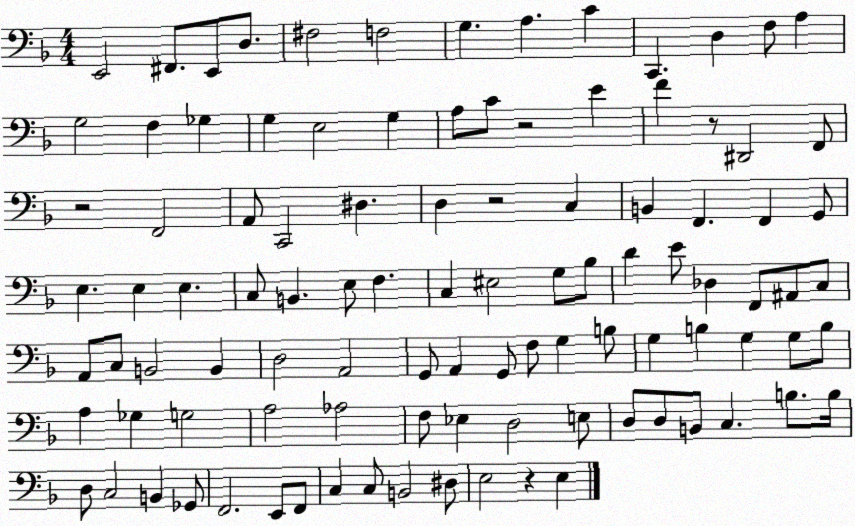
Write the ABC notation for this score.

X:1
T:
M:4/4
L:1/8
K:F clef=bass
E,,4 ^F,,3/2 E,, D,3/2 | ^F,4 =F,4 | G,3 A,3 C2 | C,,3 D,2 F, A,2 |
G,4 F,2 _G,2 | G,2 E,4 G,2 | A, C z4 E2 | F2 z ^D,,4 F,, |
z4 F,,4 | A,, C,,4 ^D,3 | D,2 z4 C,2 | =B,,2 F,,3 F,,2 G,, |
E,3 E,2 E,3 | C, =B,,3 E, F,3 | C,2 ^E,4 G, B, | D2 E _D,2 F,, ^A,, C, |
A,, C, =B,,4 =B,,2 | D,4 A,,4 | G,, A,,2 G,, F, G,2 =B, | G,2 =B,2 G,2 G, =B, |
A,2 _G,2 =G,4 | A,4 _A,4 | F, _E,2 D,4 =E, | D, D, =B,, C,3 =B,3/2 =B,/2 |
D, C,4 =B,,2 _G,, | F,,6 E,, F,, | C,2 C, =B,,4 ^D, | E,4 z2 E,2 |]